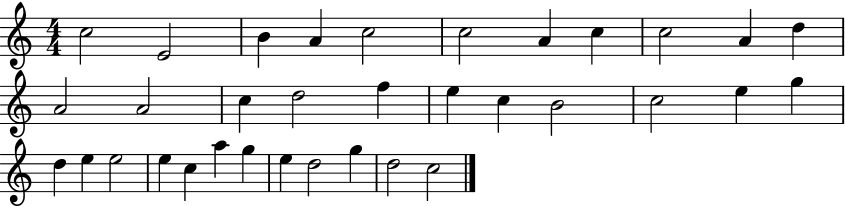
C5/h E4/h B4/q A4/q C5/h C5/h A4/q C5/q C5/h A4/q D5/q A4/h A4/h C5/q D5/h F5/q E5/q C5/q B4/h C5/h E5/q G5/q D5/q E5/q E5/h E5/q C5/q A5/q G5/q E5/q D5/h G5/q D5/h C5/h